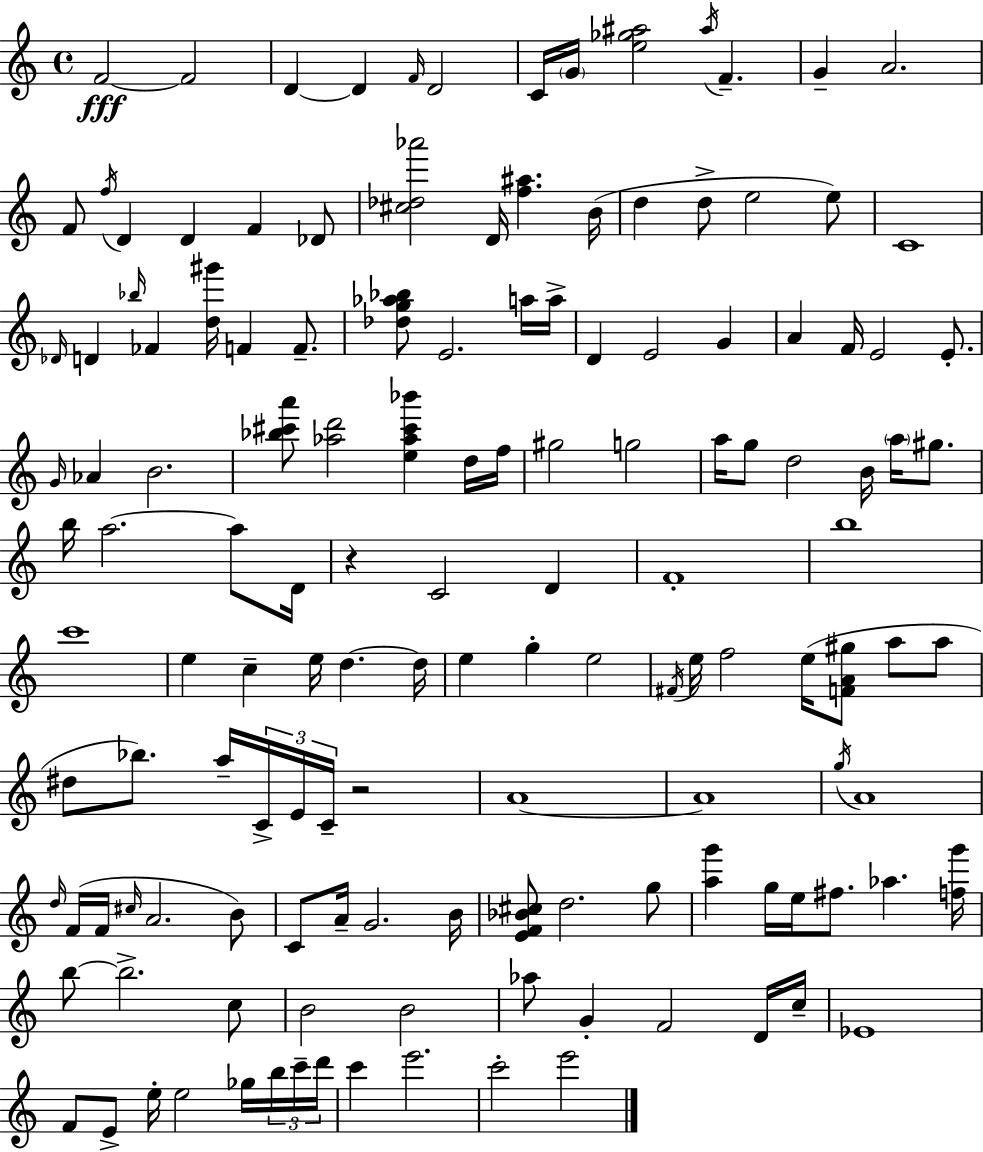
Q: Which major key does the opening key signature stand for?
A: C major